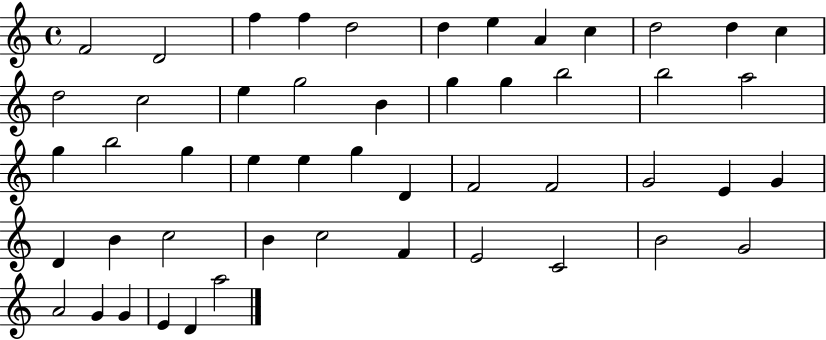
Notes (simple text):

F4/h D4/h F5/q F5/q D5/h D5/q E5/q A4/q C5/q D5/h D5/q C5/q D5/h C5/h E5/q G5/h B4/q G5/q G5/q B5/h B5/h A5/h G5/q B5/h G5/q E5/q E5/q G5/q D4/q F4/h F4/h G4/h E4/q G4/q D4/q B4/q C5/h B4/q C5/h F4/q E4/h C4/h B4/h G4/h A4/h G4/q G4/q E4/q D4/q A5/h